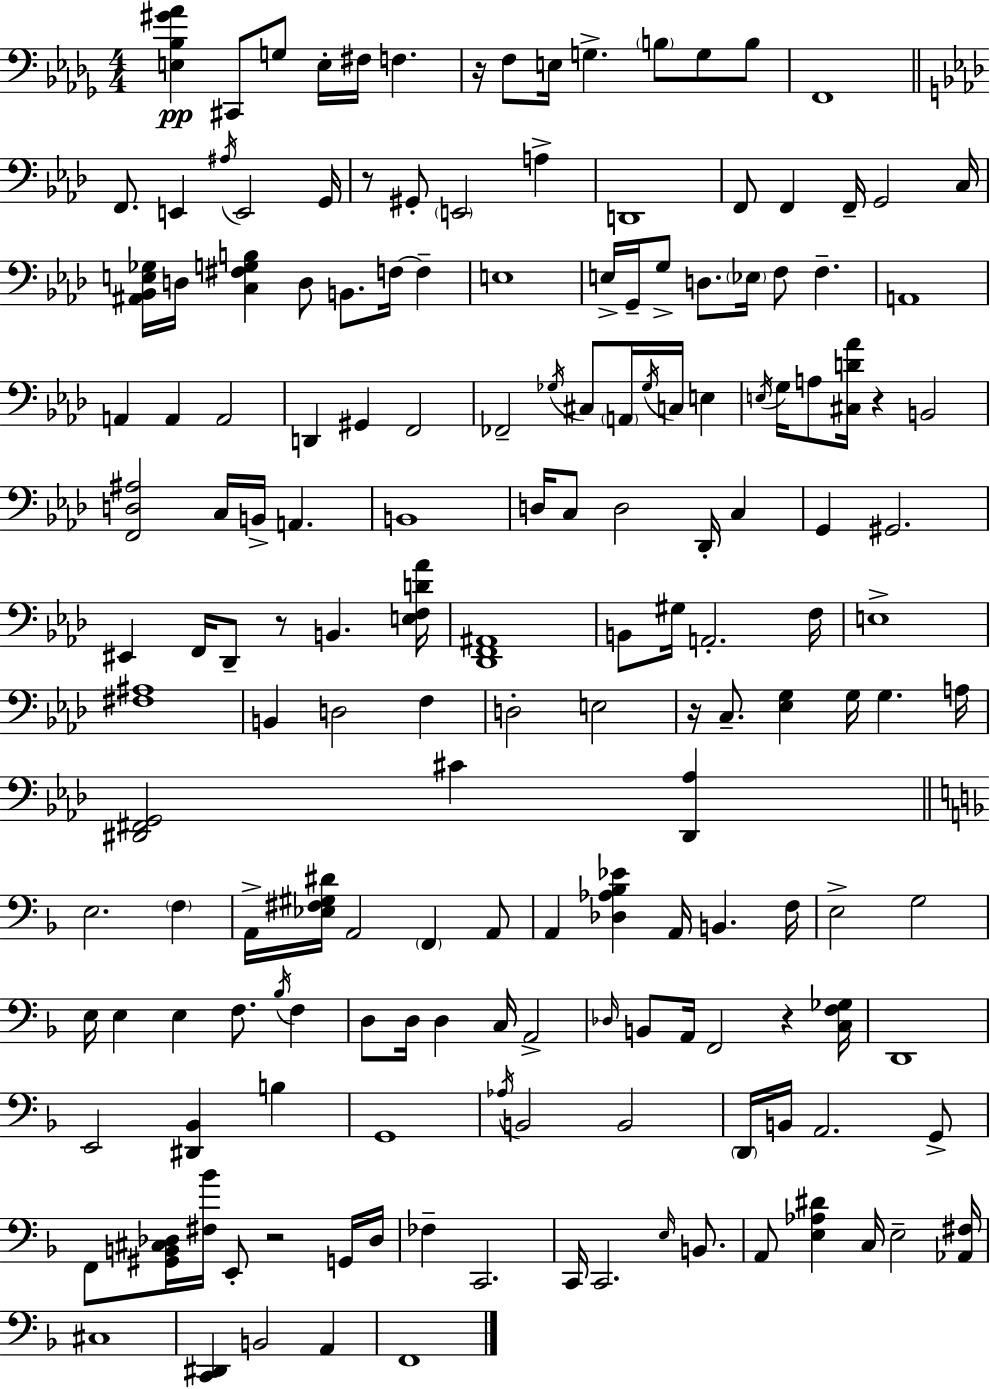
[E3,Bb3,G#4,Ab4]/q C#2/e G3/e E3/s F#3/s F3/q. R/s F3/e E3/s G3/q. B3/e G3/e B3/e F2/w F2/e. E2/q {A#3/s} E2/h G2/s R/e G#2/e E2/h A3/q D2/w F2/e F2/q F2/s G2/h C3/s [A#2,Bb2,E3,Gb3]/s D3/s [C3,F#3,G3,B3]/q D3/e B2/e. F3/s F3/q E3/w E3/s G2/s G3/e D3/e. Eb3/s F3/e F3/q. A2/w A2/q A2/q A2/h D2/q G#2/q F2/h Fb2/h {Gb3/s} C#3/e A2/s {Gb3/s} C3/s E3/q {E3/s} G3/s A3/e [C#3,D4,Ab4]/s R/q B2/h [F2,D3,A#3]/h C3/s B2/s A2/q. B2/w D3/s C3/e D3/h Db2/s C3/q G2/q G#2/h. E#2/q F2/s Db2/e R/e B2/q. [E3,F3,D4,Ab4]/s [Db2,F2,A#2]/w B2/e G#3/s A2/h. F3/s E3/w [F#3,A#3]/w B2/q D3/h F3/q D3/h E3/h R/s C3/e. [Eb3,G3]/q G3/s G3/q. A3/s [D#2,F#2,G2]/h C#4/q [D#2,Ab3]/q E3/h. F3/q A2/s [Eb3,F#3,G#3,D#4]/s A2/h F2/q A2/e A2/q [Db3,Ab3,Bb3,Eb4]/q A2/s B2/q. F3/s E3/h G3/h E3/s E3/q E3/q F3/e. {Bb3/s} F3/q D3/e D3/s D3/q C3/s A2/h {Db3/s} B2/e A2/s F2/h R/q [C3,F3,Gb3]/s D2/w E2/h [D#2,Bb2]/q B3/q G2/w {Ab3/s} B2/h B2/h D2/s B2/s A2/h. G2/e F2/e [G#2,B2,C#3,Db3]/s [F#3,Bb4]/s E2/e R/h G2/s Db3/s Fb3/q C2/h. C2/s C2/h. {E3/s} B2/e. A2/e [E3,Ab3,D#4]/q C3/s E3/h [Ab2,F#3]/s C#3/w [C2,D#2]/q B2/h A2/q F2/w